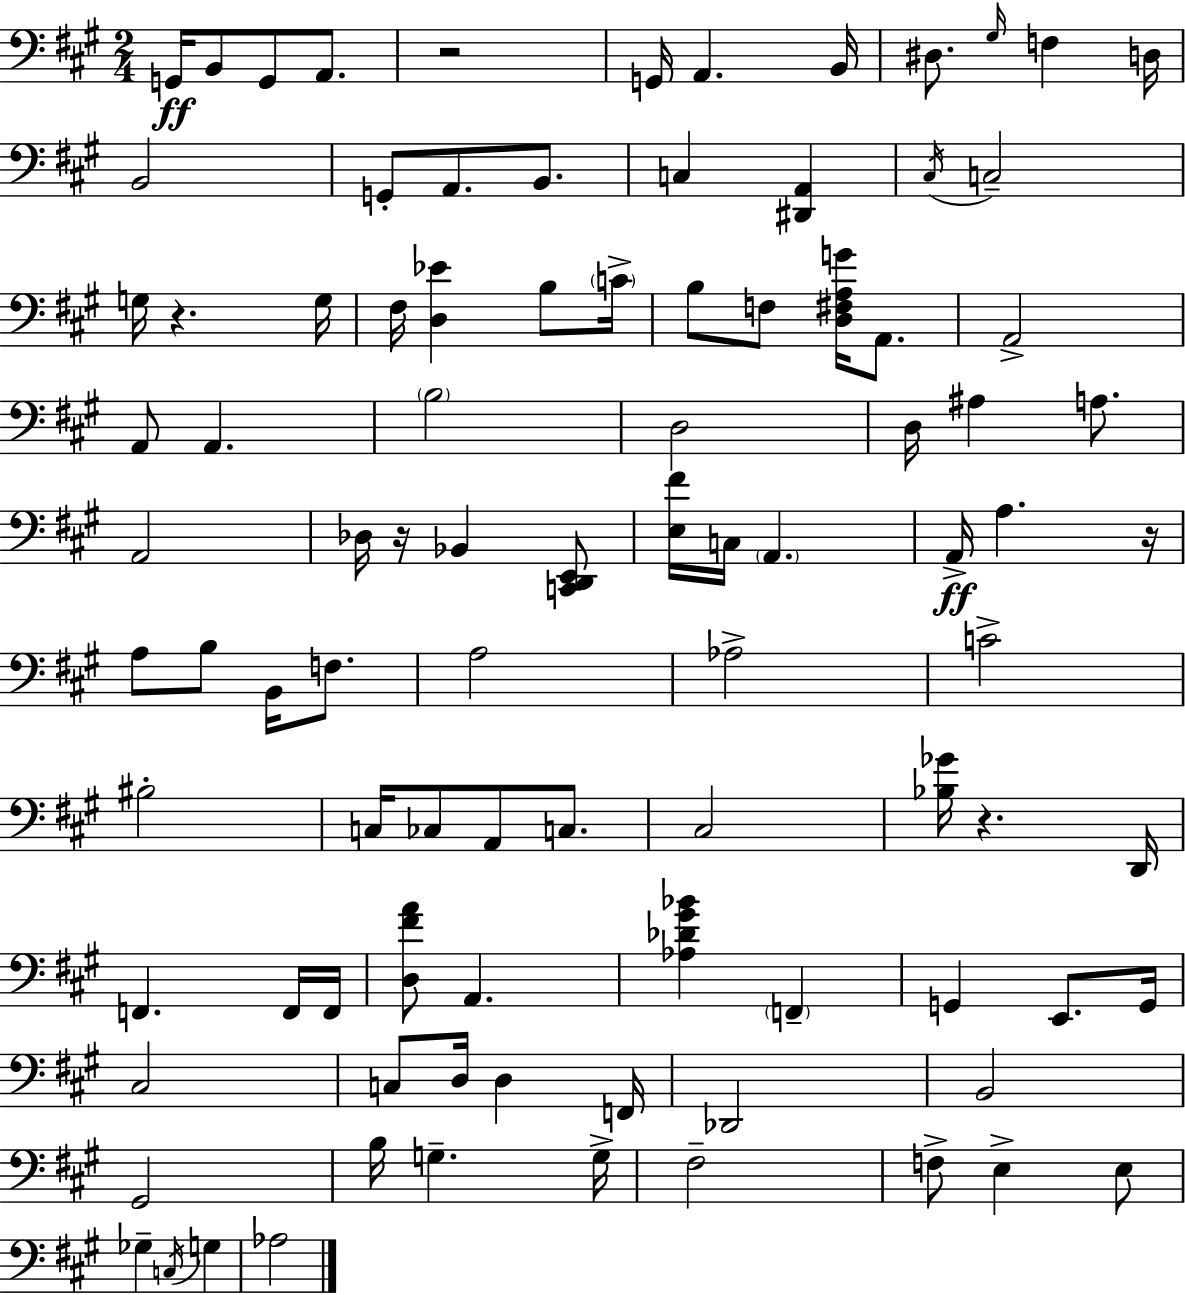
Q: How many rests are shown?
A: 5